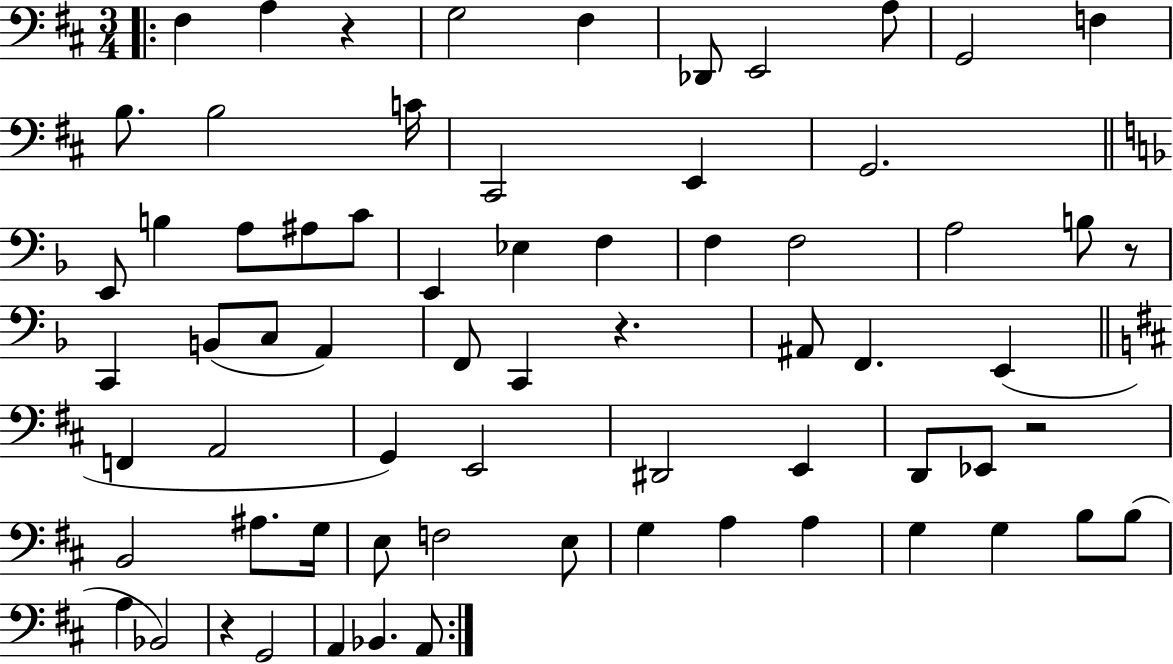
F#3/q A3/q R/q G3/h F#3/q Db2/e E2/h A3/e G2/h F3/q B3/e. B3/h C4/s C#2/h E2/q G2/h. E2/e B3/q A3/e A#3/e C4/e E2/q Eb3/q F3/q F3/q F3/h A3/h B3/e R/e C2/q B2/e C3/e A2/q F2/e C2/q R/q. A#2/e F2/q. E2/q F2/q A2/h G2/q E2/h D#2/h E2/q D2/e Eb2/e R/h B2/h A#3/e. G3/s E3/e F3/h E3/e G3/q A3/q A3/q G3/q G3/q B3/e B3/e A3/q Bb2/h R/q G2/h A2/q Bb2/q. A2/e